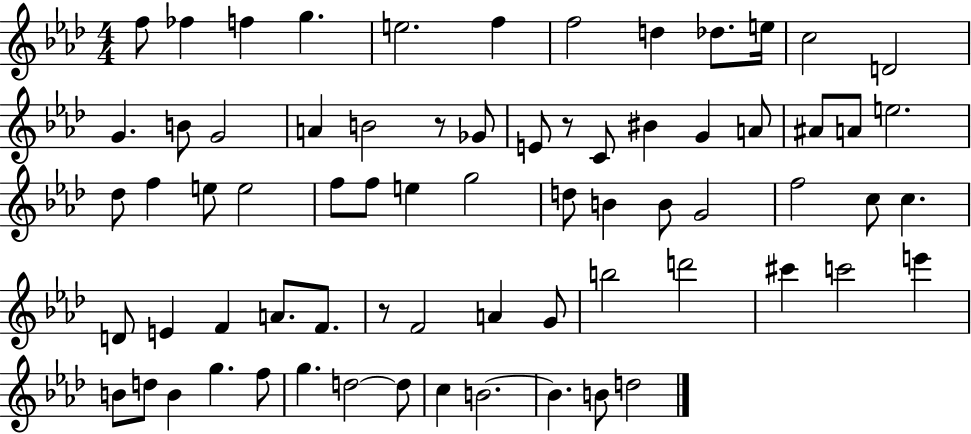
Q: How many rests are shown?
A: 3